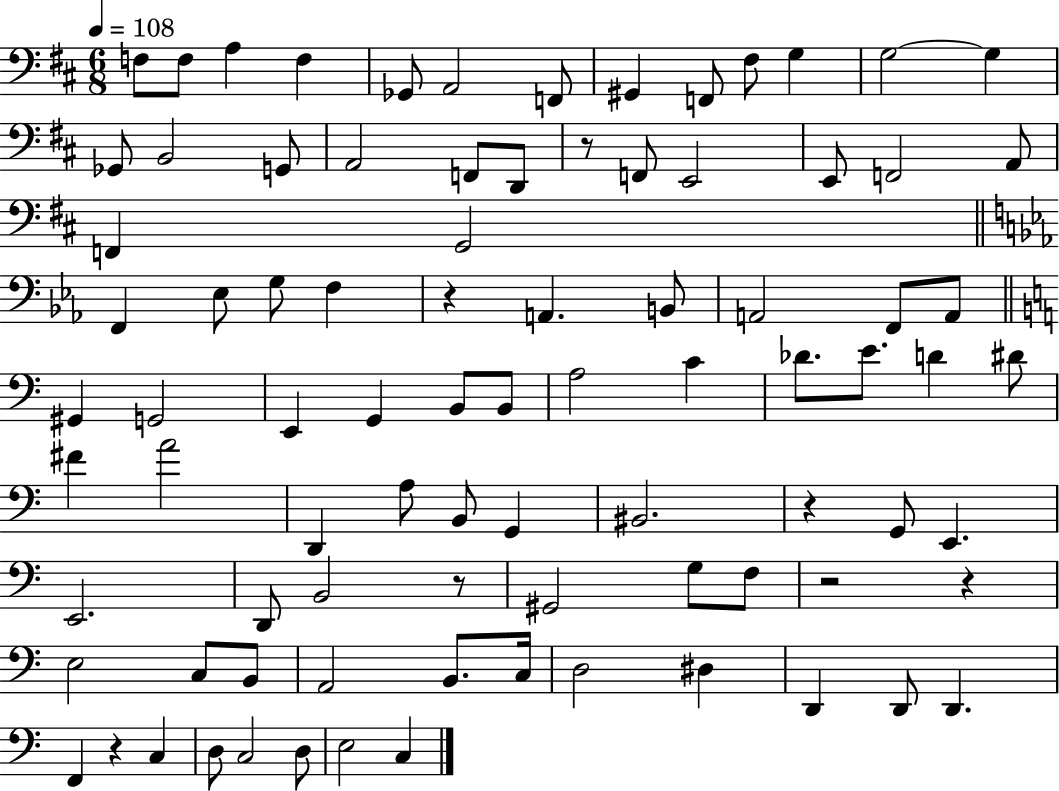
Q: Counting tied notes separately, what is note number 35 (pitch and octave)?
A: A2